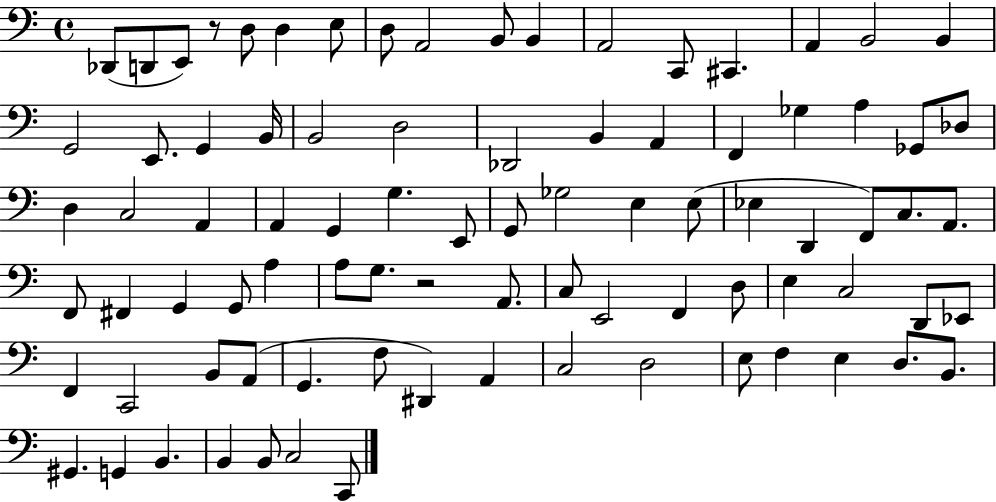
{
  \clef bass
  \time 4/4
  \defaultTimeSignature
  \key c \major
  des,8( d,8 e,8) r8 d8 d4 e8 | d8 a,2 b,8 b,4 | a,2 c,8 cis,4. | a,4 b,2 b,4 | \break g,2 e,8. g,4 b,16 | b,2 d2 | des,2 b,4 a,4 | f,4 ges4 a4 ges,8 des8 | \break d4 c2 a,4 | a,4 g,4 g4. e,8 | g,8 ges2 e4 e8( | ees4 d,4 f,8) c8. a,8. | \break f,8 fis,4 g,4 g,8 a4 | a8 g8. r2 a,8. | c8 e,2 f,4 d8 | e4 c2 d,8 ees,8 | \break f,4 c,2 b,8 a,8( | g,4. f8 dis,4) a,4 | c2 d2 | e8 f4 e4 d8. b,8. | \break gis,4. g,4 b,4. | b,4 b,8 c2 c,8 | \bar "|."
}